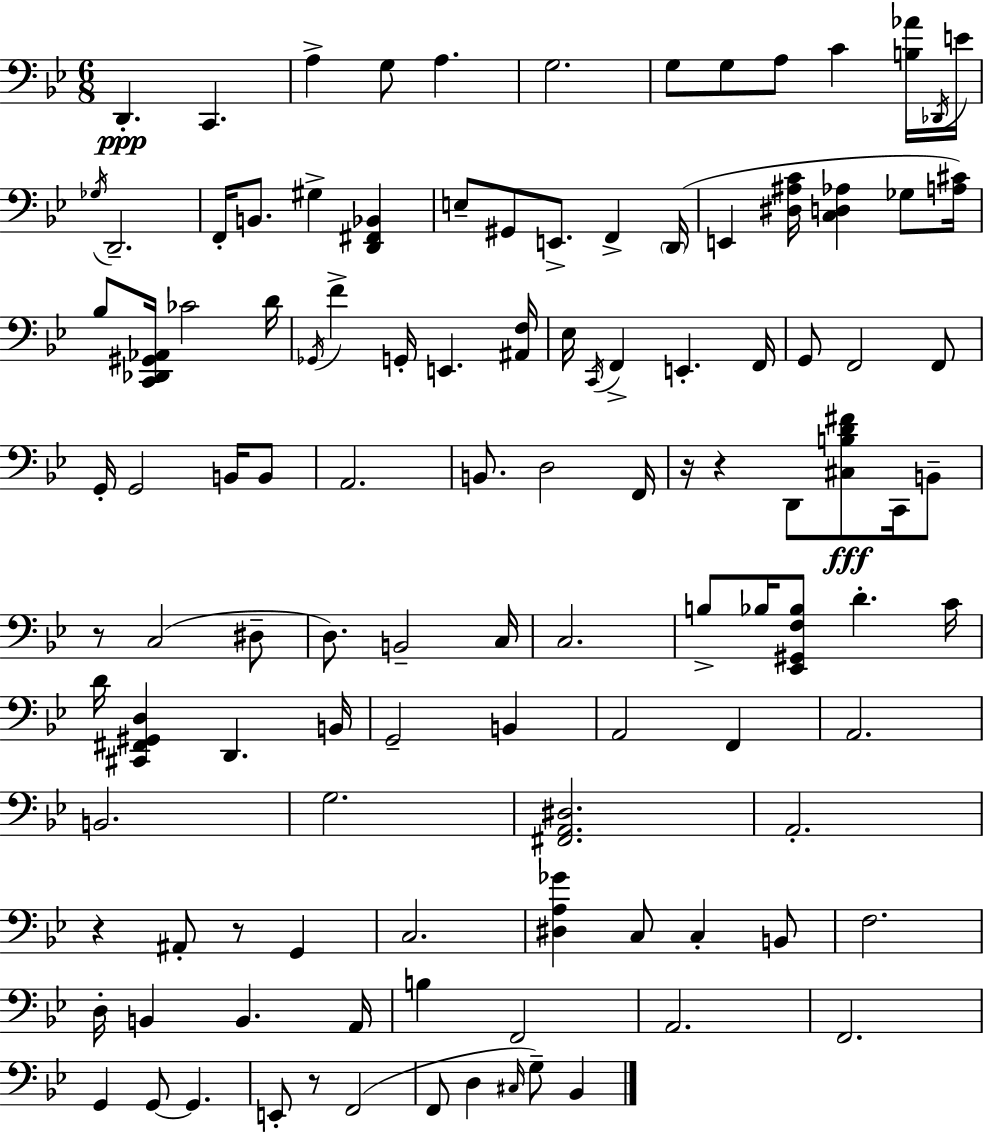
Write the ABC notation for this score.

X:1
T:
M:6/8
L:1/8
K:Gm clef=bass
!ppp!.D,,3 C,,3 | !accent!A,2 G, A,3 | G,6 | G, G, A, C2 [=B,_A]/2 {/_D,,/2} =E/2 |
{/_G,/2} !tenuto!D,,6 | .F,,/2 =B,,3/2 !accent!^G,2 [D,,^F,,_B,,]2 | !tenuto!=E, ^G,, !accent!=E,,3/2 !accent!F,,2 (D,,/2 | =E,,2 [^D,^A,C]/2 [C,=D,_A,]2 _G, [=A,^C]/2) |
B, [C,,_D,,^G,,_A,,]/2 _C4 =D/2 | {/_G,,/2} !accent!F2 .=G,,/2 =E,,3 [^A,,F,]/2 | E,/2 {/C,,/2} !accent!F,,2 .=E,,3 F,,/2 | G,, F,,4 F,, |
.G,,/2 G,,4 =B,,/2 =B,, | A,,6 | =B,,3/2 D,4 F,,/2 | z/2 z2 D,, !fff![^C,=B,D^F] =C,,/2 !tenuto!=B,, |
z (C,4 !tenuto!^D, | D,3/2) !tenuto!=B,,4 C,/2 | C,6 | !accent!=B, _B,/2 [E,,^G,,F,_B,] .D3 C/2 |
D/2 [^C,,^F,,^G,,D,]2 D,,3 =B,,/2 | !tenuto!G,,4 =B,,2 | A,,4 F,,2 | A,,6 |
=B,,6 | G,6 | [^F,,A,,^D,]6 | .A,,6 |
z2 .^A,, z G,,2 | C,6 | [^D,A,_G]2 C, .C,2 =B,, | F,6 |
.D,/2 =B,,2 =B,,3 A,,/2 | =B,2 F,,4 | A,,6 | F,,6 |
G,,2 G,,- G,,3 | .=E,, z (F,,4 | F,, D,2 {^C,/2} !tenuto!G,) B,,2 |]